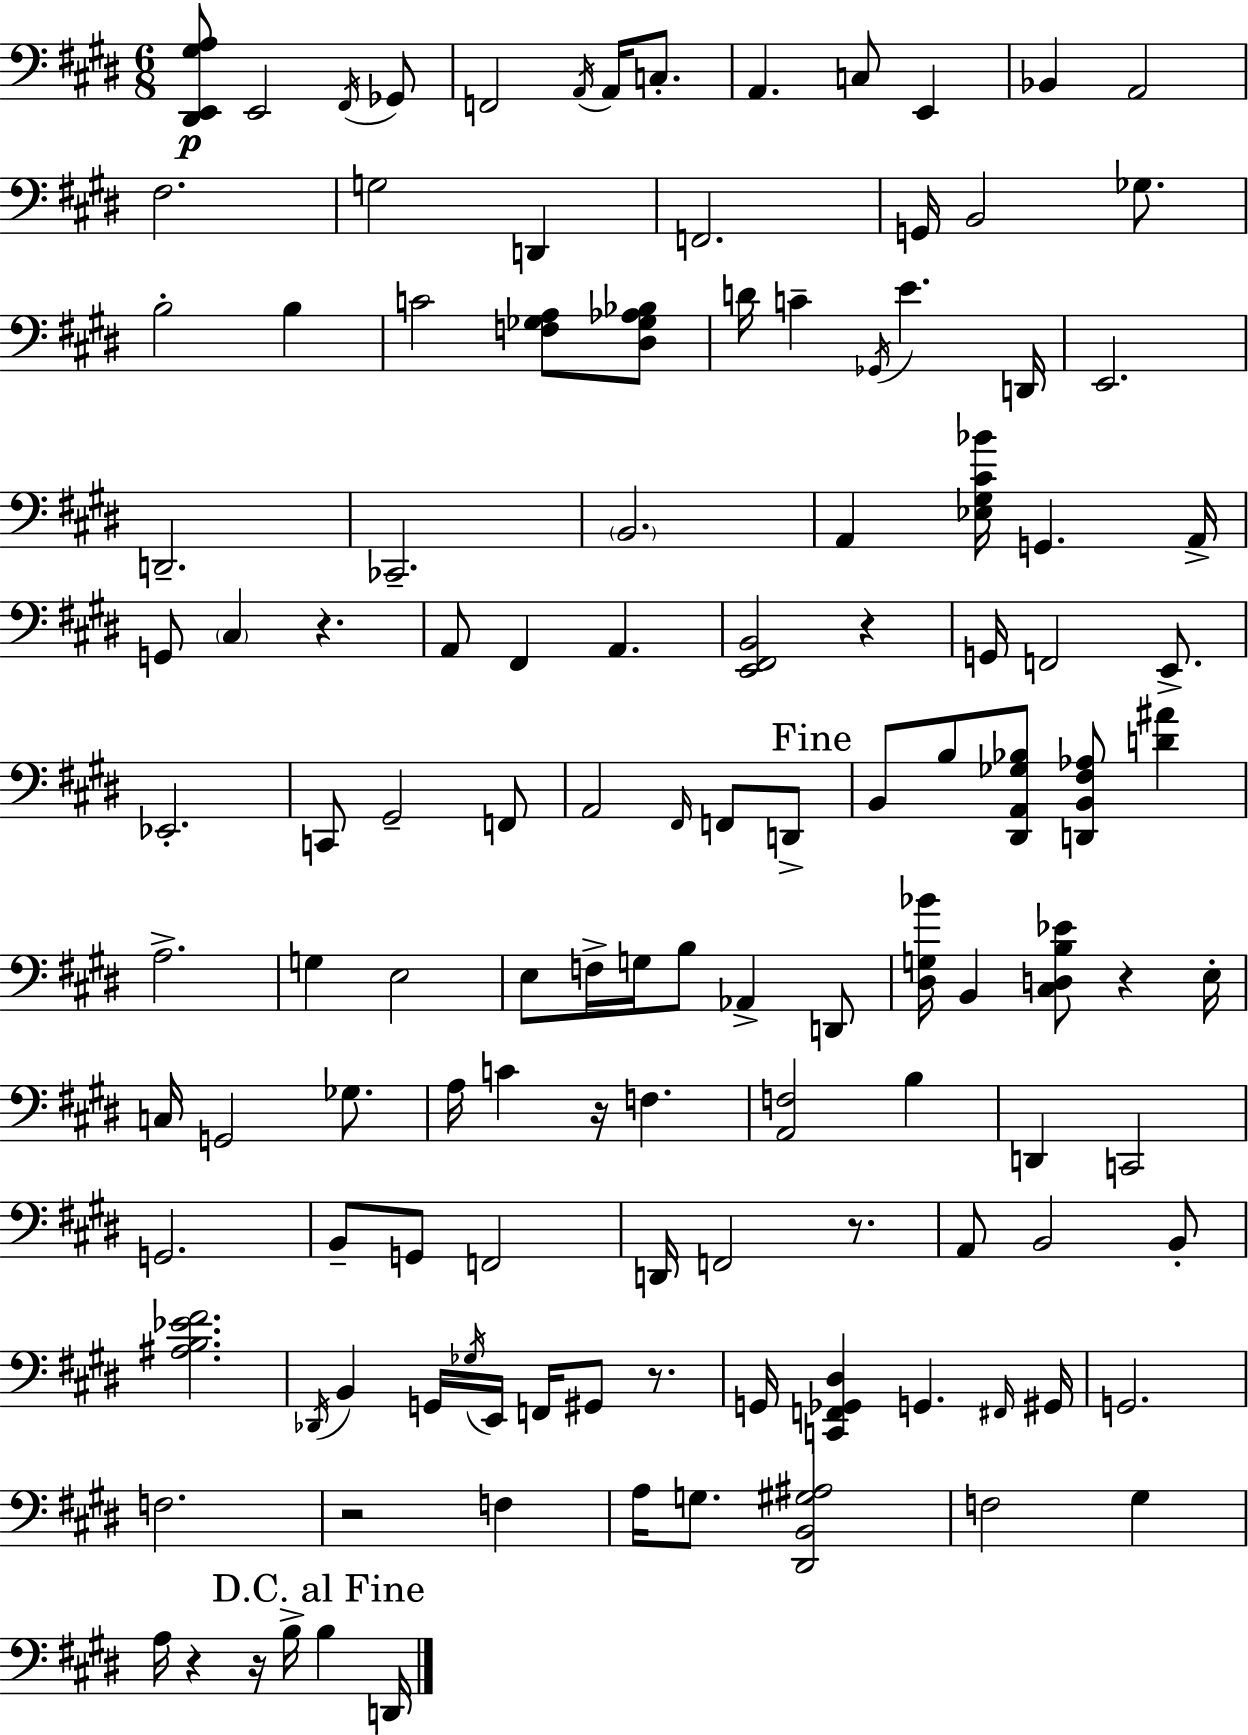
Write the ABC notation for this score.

X:1
T:
M:6/8
L:1/8
K:E clef=bass
!p![D,,E,,G,A,] E,,4 {/F,,/2} _G,, | =F,,4 {/A,,/2} A,,/2 .=C,3/2 | A,,3 =C, E,,2 | _B,,2 A,,4 |
F,6 | =G,4 =D,,2 | =F,,6 | =G,,/2 B,,4 _G,3/2 |
.B,4 B,2 | =C4 [=F,_G,A,] [D,_G,_A,_B,] | =D/2 !tenuto!=C2 {/_G,,/2} E3 =D,,/2 | E,,6 |
!tenuto!=D,,6 | !tenuto!_C,,6 | B,,6 | A,,2 [_E,G,C_B]/2 =G,,3 !accent!A,,/2 |
=G,, C,2 z3 | A,, F,,2 A,,3 | [E,,F,,B,,]4 z2 | =G,,/2 =F,,4 !accent!E,,3/2 |
._E,,6 | =C,, !tenuto!G,,4 =F,, | A,,4 {F,,/2} =F,, !accent!=D,, "^Fine"| B,, B, [D,,A,,_G,_B,] [=D,,=B,,F,_A,] [=D^A]2 |
!accent!A,6 | =G,2 E,4 | E, !accent!=F,/2 =G,/2 B, !accent!_A,,2 =D,, | [D,=G,_B]/2 =B,,2 [C,=D,=B,_E] z2 .=E,/2 |
=C,/2 =G,,4 _G,3/2 | A,/2 =C2 z/2 =F,3 | [A,,=F,]4 B,2 | =D,,2 =C,,4 |
=G,,6 | !tenuto!B,, =G,, =F,,4 | =D,,/2 =F,,4 z3/2 | A,, B,,4 .B,, |
[^A,B,_EF]6 | {/_D,,/2} B,,2 =G,,/2 {/_G,/2} E,,/2 =F,,/2 ^G,, z3/2 | =G,,/2 [=C,,=F,,_G,,D,]2 =G,,3 {^F,,/2} ^G,,/2 | =G,,6 |
=F,6 | z4 =F,2 | A,/2 =G,3/2 [D,,B,,^G,^A,]4 | =F,4 G,2 |
A,/2 z2 z/2 !accent!B,/2 B,2 =D,,/2 "^D.C. al Fine"|]